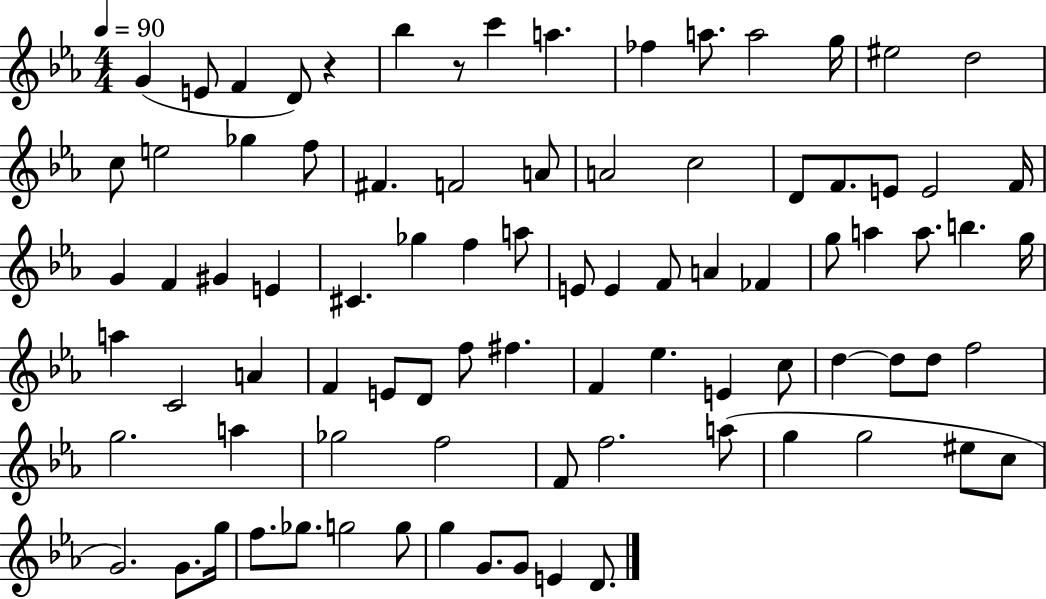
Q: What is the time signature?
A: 4/4